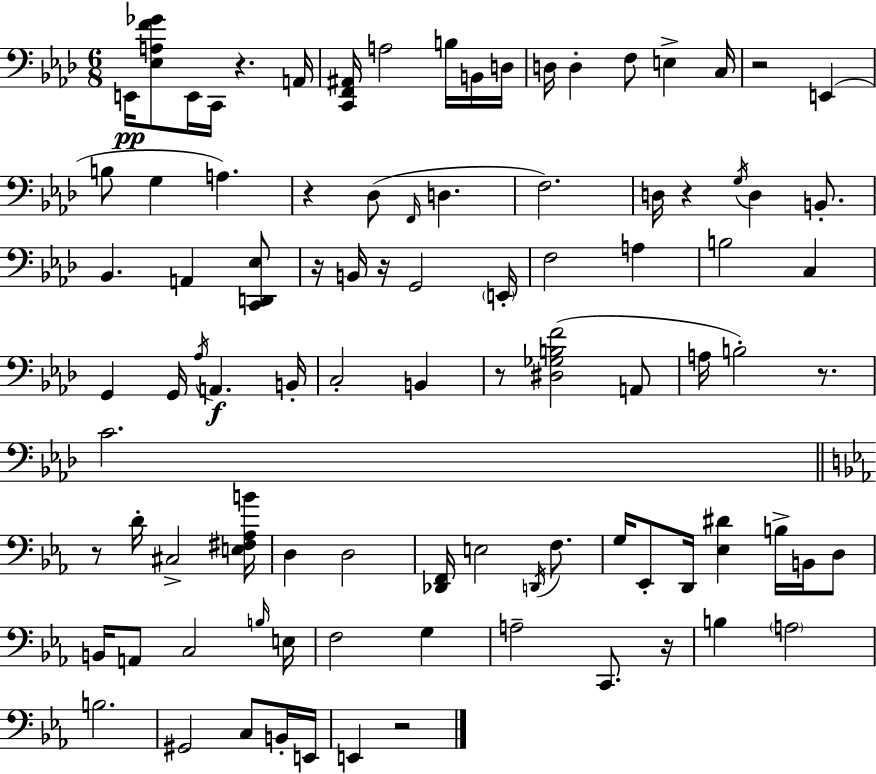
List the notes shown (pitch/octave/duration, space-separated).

E2/s [Eb3,A3,F4,Gb4]/e E2/s C2/s R/q. A2/s [C2,F2,A#2]/s A3/h B3/s B2/s D3/s D3/s D3/q F3/e E3/q C3/s R/h E2/q B3/e G3/q A3/q. R/q Db3/e {F2/s} D3/q. F3/h. D3/s R/q {G3/s} D3/q B2/e. Bb2/q. A2/q [C2,D2,Eb3]/e R/s B2/s R/s G2/h E2/s F3/h A3/q B3/h C3/q G2/q G2/s {Ab3/s} A2/q. B2/s C3/h B2/q R/e [D#3,Gb3,B3,F4]/h A2/e A3/s B3/h R/e. C4/h. R/e D4/s C#3/h [E3,F#3,Ab3,B4]/s D3/q D3/h [Db2,F2]/s E3/h {D2/s} F3/e. G3/s Eb2/e D2/s [Eb3,D#4]/q B3/s B2/s D3/e B2/s A2/e C3/h {B3/s} E3/s F3/h G3/q A3/h C2/e. R/s B3/q A3/h B3/h. G#2/h C3/e B2/s E2/s E2/q R/h